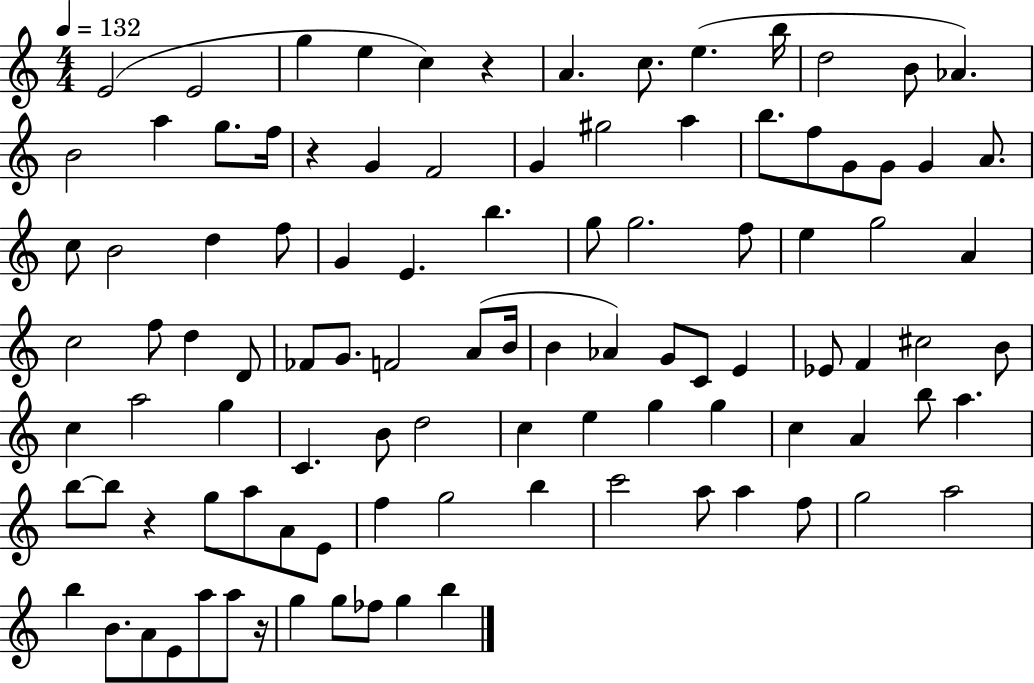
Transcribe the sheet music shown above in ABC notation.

X:1
T:
M:4/4
L:1/8
Q:1/4=132
K:C
(E4 E4 | g2 e2 c2) z2 | A3 c3/2 (e3 b/2 | d4 B _A3) |
B4 a2 g3/2 f/2 | z2 G2 F4 | G2 ^g4 a2 | b3/2 f G G G2 A3/2 |
c B4 d2 f | G2 E3 b3 | g g6 f | e2 g4 A2 |
c4 f d2 D | _F G3/2 =F4 (A B/2 | B2 _A2) G C E2 | _E F2 ^c4 B |
c2 a4 g2 | C3 B d4 | c2 e2 g2 g2 | c2 A2 b a3 |
b- b z2 g a A E | f2 g4 b2 | c'4 a a2 f | g4 a4 |
b2 B3/2 A E a a z/2 | g2 g _f g2 b2 |]